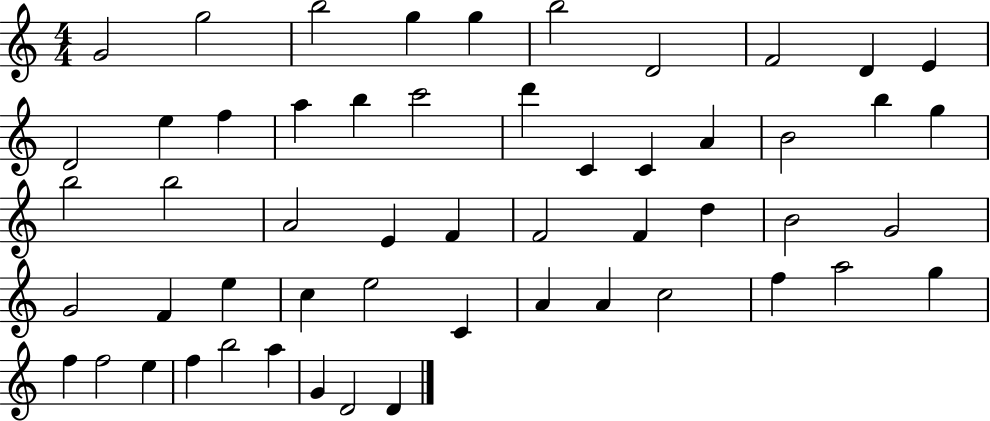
X:1
T:
M:4/4
L:1/8
K:C
G4 g4 | b4 g2 g2 | b4 D4 | F4 D2 E2 |
D4 e2 f2 | a2 b2 c'4 | d'2 C2 C2 A2 | B4 b2 g2 |
b4 b4 | A4 E2 F2 | F4 F2 d2 | B4 G4 |
G4 F2 e2 | c2 e4 C2 | A2 A2 c4 | f2 a4 g2 |
f2 f4 e2 | f2 b4 a2 | G2 D4 D2 |]